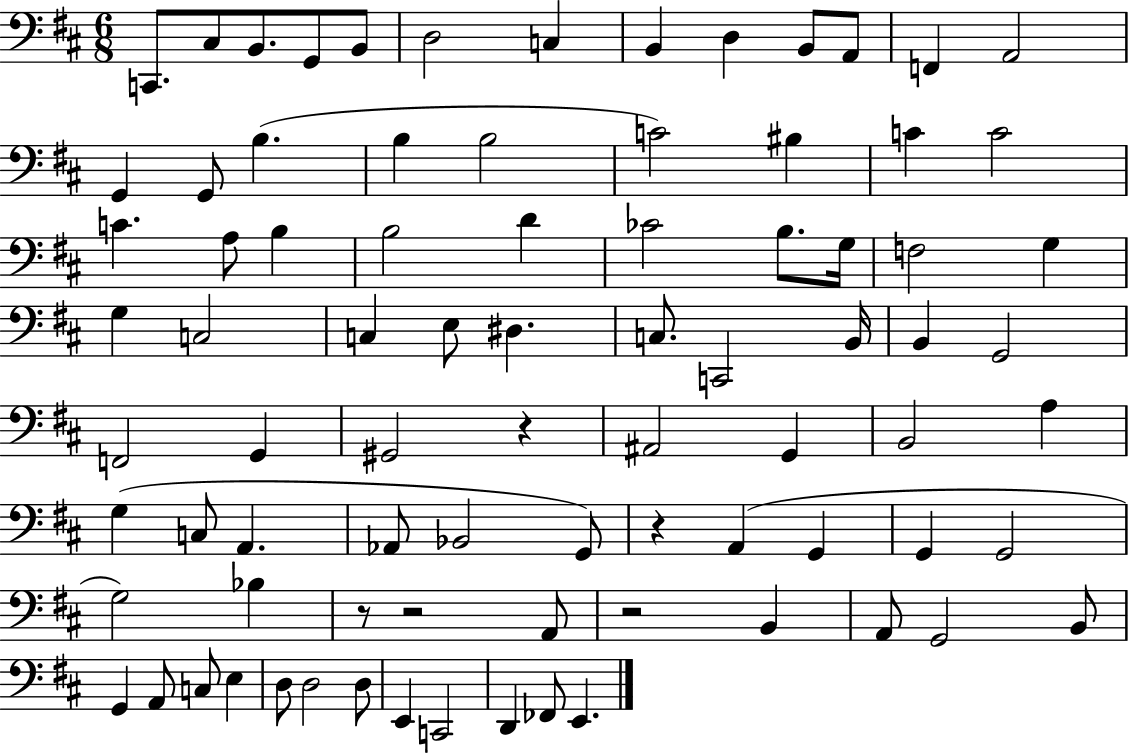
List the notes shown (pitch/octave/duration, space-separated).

C2/e. C#3/e B2/e. G2/e B2/e D3/h C3/q B2/q D3/q B2/e A2/e F2/q A2/h G2/q G2/e B3/q. B3/q B3/h C4/h B#3/q C4/q C4/h C4/q. A3/e B3/q B3/h D4/q Cb4/h B3/e. G3/s F3/h G3/q G3/q C3/h C3/q E3/e D#3/q. C3/e. C2/h B2/s B2/q G2/h F2/h G2/q G#2/h R/q A#2/h G2/q B2/h A3/q G3/q C3/e A2/q. Ab2/e Bb2/h G2/e R/q A2/q G2/q G2/q G2/h G3/h Bb3/q R/e R/h A2/e R/h B2/q A2/e G2/h B2/e G2/q A2/e C3/e E3/q D3/e D3/h D3/e E2/q C2/h D2/q Fb2/e E2/q.